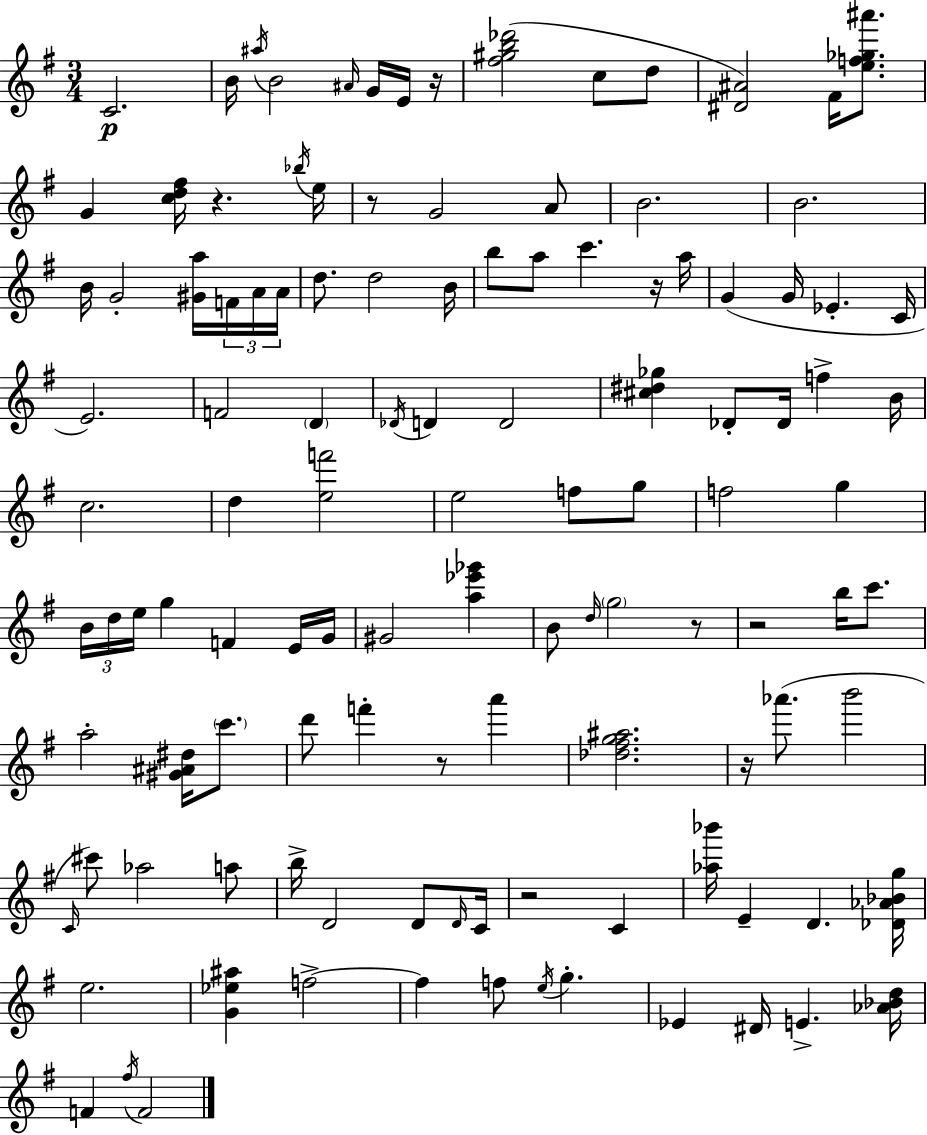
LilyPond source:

{
  \clef treble
  \numericTimeSignature
  \time 3/4
  \key e \minor
  c'2.\p | b'16 \acciaccatura { ais''16 } b'2 \grace { ais'16 } g'16 e'16 r16 | <fis'' gis'' b'' des'''>2( c''8 d''8 | <dis' ais'>2) fis'16 <e'' f'' ges'' ais'''>8. | \break g'4 <c'' d'' fis''>16 r4. \acciaccatura { bes''16 } e''16 | r8 g'2 a'8 | b'2. | b'2. | \break b'16 g'2-. <gis' a''>16 \tuplet 3/2 { f'16 a'16 a'16 } | d''8. d''2 b'16 | b''8 a''8 c'''4. r16 a''16 | g'4( g'16 ees'4.-. c'16 | \break e'2.) | f'2 \parenthesize d'4 | \acciaccatura { des'16 } d'4 d'2 | <cis'' dis'' ges''>4 des'8-. des'16 f''4-> b'16 | \break c''2. | d''4 <e'' f'''>2 | e''2 f''8 g''8 | f''2 g''4 | \break \tuplet 3/2 { b'16 d''16 e''16 } g''4 f'4 e'16 g'16 | gis'2 <a'' ees''' ges'''>4 | b'8 \grace { d''16 } \parenthesize g''2 r8 | r2 b''16 c'''8. | \break a''2-. <gis' ais' dis''>16 \parenthesize c'''8. | d'''8 f'''4-. r8 a'''4 | <des'' fis'' g'' ais''>2. | r16 aes'''8.( b'''2 | \break \grace { c'16 }) cis'''8 aes''2 a''8 | b''16-> d'2 d'8 \grace { d'16 } c'16 | r2 c'4 | <aes'' bes'''>16 e'4-- d'4. <des' aes' bes' g''>16 | \break e''2. | <g' ees'' ais''>4 f''2->~ | f''4 f''8 \acciaccatura { e''16 } g''4.-. | ees'4 dis'16 e'4.-> <aes' bes' d''>16 | \break f'4 \acciaccatura { fis''16 } f'2 | \bar "|."
}